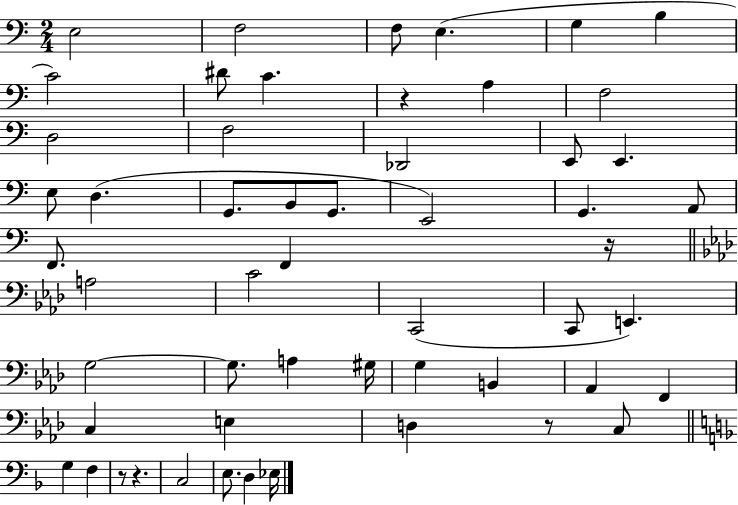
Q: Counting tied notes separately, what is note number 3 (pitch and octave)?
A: F3